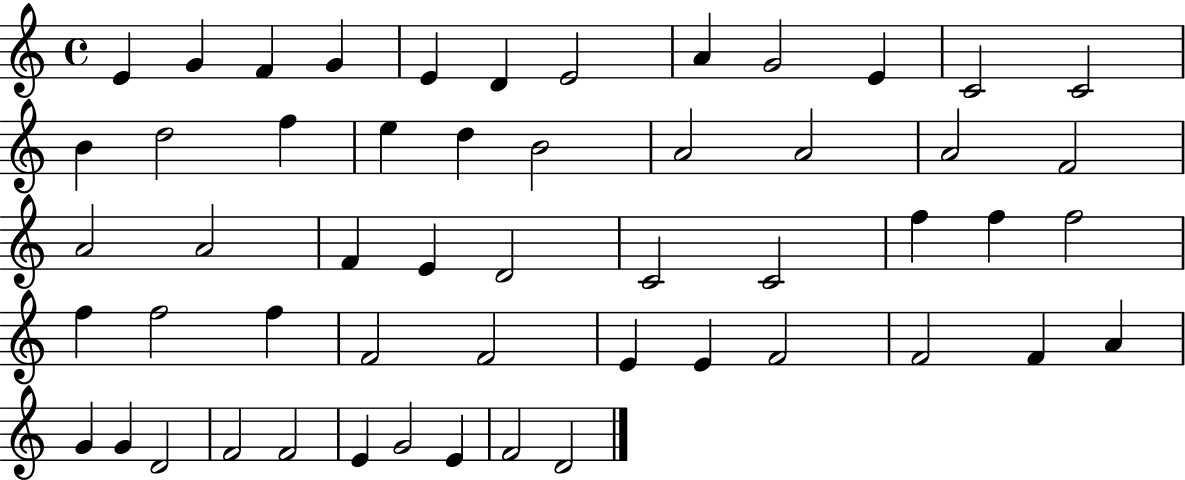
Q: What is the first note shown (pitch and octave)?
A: E4